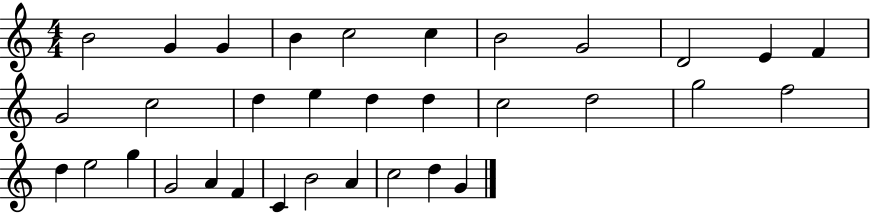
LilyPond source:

{
  \clef treble
  \numericTimeSignature
  \time 4/4
  \key c \major
  b'2 g'4 g'4 | b'4 c''2 c''4 | b'2 g'2 | d'2 e'4 f'4 | \break g'2 c''2 | d''4 e''4 d''4 d''4 | c''2 d''2 | g''2 f''2 | \break d''4 e''2 g''4 | g'2 a'4 f'4 | c'4 b'2 a'4 | c''2 d''4 g'4 | \break \bar "|."
}